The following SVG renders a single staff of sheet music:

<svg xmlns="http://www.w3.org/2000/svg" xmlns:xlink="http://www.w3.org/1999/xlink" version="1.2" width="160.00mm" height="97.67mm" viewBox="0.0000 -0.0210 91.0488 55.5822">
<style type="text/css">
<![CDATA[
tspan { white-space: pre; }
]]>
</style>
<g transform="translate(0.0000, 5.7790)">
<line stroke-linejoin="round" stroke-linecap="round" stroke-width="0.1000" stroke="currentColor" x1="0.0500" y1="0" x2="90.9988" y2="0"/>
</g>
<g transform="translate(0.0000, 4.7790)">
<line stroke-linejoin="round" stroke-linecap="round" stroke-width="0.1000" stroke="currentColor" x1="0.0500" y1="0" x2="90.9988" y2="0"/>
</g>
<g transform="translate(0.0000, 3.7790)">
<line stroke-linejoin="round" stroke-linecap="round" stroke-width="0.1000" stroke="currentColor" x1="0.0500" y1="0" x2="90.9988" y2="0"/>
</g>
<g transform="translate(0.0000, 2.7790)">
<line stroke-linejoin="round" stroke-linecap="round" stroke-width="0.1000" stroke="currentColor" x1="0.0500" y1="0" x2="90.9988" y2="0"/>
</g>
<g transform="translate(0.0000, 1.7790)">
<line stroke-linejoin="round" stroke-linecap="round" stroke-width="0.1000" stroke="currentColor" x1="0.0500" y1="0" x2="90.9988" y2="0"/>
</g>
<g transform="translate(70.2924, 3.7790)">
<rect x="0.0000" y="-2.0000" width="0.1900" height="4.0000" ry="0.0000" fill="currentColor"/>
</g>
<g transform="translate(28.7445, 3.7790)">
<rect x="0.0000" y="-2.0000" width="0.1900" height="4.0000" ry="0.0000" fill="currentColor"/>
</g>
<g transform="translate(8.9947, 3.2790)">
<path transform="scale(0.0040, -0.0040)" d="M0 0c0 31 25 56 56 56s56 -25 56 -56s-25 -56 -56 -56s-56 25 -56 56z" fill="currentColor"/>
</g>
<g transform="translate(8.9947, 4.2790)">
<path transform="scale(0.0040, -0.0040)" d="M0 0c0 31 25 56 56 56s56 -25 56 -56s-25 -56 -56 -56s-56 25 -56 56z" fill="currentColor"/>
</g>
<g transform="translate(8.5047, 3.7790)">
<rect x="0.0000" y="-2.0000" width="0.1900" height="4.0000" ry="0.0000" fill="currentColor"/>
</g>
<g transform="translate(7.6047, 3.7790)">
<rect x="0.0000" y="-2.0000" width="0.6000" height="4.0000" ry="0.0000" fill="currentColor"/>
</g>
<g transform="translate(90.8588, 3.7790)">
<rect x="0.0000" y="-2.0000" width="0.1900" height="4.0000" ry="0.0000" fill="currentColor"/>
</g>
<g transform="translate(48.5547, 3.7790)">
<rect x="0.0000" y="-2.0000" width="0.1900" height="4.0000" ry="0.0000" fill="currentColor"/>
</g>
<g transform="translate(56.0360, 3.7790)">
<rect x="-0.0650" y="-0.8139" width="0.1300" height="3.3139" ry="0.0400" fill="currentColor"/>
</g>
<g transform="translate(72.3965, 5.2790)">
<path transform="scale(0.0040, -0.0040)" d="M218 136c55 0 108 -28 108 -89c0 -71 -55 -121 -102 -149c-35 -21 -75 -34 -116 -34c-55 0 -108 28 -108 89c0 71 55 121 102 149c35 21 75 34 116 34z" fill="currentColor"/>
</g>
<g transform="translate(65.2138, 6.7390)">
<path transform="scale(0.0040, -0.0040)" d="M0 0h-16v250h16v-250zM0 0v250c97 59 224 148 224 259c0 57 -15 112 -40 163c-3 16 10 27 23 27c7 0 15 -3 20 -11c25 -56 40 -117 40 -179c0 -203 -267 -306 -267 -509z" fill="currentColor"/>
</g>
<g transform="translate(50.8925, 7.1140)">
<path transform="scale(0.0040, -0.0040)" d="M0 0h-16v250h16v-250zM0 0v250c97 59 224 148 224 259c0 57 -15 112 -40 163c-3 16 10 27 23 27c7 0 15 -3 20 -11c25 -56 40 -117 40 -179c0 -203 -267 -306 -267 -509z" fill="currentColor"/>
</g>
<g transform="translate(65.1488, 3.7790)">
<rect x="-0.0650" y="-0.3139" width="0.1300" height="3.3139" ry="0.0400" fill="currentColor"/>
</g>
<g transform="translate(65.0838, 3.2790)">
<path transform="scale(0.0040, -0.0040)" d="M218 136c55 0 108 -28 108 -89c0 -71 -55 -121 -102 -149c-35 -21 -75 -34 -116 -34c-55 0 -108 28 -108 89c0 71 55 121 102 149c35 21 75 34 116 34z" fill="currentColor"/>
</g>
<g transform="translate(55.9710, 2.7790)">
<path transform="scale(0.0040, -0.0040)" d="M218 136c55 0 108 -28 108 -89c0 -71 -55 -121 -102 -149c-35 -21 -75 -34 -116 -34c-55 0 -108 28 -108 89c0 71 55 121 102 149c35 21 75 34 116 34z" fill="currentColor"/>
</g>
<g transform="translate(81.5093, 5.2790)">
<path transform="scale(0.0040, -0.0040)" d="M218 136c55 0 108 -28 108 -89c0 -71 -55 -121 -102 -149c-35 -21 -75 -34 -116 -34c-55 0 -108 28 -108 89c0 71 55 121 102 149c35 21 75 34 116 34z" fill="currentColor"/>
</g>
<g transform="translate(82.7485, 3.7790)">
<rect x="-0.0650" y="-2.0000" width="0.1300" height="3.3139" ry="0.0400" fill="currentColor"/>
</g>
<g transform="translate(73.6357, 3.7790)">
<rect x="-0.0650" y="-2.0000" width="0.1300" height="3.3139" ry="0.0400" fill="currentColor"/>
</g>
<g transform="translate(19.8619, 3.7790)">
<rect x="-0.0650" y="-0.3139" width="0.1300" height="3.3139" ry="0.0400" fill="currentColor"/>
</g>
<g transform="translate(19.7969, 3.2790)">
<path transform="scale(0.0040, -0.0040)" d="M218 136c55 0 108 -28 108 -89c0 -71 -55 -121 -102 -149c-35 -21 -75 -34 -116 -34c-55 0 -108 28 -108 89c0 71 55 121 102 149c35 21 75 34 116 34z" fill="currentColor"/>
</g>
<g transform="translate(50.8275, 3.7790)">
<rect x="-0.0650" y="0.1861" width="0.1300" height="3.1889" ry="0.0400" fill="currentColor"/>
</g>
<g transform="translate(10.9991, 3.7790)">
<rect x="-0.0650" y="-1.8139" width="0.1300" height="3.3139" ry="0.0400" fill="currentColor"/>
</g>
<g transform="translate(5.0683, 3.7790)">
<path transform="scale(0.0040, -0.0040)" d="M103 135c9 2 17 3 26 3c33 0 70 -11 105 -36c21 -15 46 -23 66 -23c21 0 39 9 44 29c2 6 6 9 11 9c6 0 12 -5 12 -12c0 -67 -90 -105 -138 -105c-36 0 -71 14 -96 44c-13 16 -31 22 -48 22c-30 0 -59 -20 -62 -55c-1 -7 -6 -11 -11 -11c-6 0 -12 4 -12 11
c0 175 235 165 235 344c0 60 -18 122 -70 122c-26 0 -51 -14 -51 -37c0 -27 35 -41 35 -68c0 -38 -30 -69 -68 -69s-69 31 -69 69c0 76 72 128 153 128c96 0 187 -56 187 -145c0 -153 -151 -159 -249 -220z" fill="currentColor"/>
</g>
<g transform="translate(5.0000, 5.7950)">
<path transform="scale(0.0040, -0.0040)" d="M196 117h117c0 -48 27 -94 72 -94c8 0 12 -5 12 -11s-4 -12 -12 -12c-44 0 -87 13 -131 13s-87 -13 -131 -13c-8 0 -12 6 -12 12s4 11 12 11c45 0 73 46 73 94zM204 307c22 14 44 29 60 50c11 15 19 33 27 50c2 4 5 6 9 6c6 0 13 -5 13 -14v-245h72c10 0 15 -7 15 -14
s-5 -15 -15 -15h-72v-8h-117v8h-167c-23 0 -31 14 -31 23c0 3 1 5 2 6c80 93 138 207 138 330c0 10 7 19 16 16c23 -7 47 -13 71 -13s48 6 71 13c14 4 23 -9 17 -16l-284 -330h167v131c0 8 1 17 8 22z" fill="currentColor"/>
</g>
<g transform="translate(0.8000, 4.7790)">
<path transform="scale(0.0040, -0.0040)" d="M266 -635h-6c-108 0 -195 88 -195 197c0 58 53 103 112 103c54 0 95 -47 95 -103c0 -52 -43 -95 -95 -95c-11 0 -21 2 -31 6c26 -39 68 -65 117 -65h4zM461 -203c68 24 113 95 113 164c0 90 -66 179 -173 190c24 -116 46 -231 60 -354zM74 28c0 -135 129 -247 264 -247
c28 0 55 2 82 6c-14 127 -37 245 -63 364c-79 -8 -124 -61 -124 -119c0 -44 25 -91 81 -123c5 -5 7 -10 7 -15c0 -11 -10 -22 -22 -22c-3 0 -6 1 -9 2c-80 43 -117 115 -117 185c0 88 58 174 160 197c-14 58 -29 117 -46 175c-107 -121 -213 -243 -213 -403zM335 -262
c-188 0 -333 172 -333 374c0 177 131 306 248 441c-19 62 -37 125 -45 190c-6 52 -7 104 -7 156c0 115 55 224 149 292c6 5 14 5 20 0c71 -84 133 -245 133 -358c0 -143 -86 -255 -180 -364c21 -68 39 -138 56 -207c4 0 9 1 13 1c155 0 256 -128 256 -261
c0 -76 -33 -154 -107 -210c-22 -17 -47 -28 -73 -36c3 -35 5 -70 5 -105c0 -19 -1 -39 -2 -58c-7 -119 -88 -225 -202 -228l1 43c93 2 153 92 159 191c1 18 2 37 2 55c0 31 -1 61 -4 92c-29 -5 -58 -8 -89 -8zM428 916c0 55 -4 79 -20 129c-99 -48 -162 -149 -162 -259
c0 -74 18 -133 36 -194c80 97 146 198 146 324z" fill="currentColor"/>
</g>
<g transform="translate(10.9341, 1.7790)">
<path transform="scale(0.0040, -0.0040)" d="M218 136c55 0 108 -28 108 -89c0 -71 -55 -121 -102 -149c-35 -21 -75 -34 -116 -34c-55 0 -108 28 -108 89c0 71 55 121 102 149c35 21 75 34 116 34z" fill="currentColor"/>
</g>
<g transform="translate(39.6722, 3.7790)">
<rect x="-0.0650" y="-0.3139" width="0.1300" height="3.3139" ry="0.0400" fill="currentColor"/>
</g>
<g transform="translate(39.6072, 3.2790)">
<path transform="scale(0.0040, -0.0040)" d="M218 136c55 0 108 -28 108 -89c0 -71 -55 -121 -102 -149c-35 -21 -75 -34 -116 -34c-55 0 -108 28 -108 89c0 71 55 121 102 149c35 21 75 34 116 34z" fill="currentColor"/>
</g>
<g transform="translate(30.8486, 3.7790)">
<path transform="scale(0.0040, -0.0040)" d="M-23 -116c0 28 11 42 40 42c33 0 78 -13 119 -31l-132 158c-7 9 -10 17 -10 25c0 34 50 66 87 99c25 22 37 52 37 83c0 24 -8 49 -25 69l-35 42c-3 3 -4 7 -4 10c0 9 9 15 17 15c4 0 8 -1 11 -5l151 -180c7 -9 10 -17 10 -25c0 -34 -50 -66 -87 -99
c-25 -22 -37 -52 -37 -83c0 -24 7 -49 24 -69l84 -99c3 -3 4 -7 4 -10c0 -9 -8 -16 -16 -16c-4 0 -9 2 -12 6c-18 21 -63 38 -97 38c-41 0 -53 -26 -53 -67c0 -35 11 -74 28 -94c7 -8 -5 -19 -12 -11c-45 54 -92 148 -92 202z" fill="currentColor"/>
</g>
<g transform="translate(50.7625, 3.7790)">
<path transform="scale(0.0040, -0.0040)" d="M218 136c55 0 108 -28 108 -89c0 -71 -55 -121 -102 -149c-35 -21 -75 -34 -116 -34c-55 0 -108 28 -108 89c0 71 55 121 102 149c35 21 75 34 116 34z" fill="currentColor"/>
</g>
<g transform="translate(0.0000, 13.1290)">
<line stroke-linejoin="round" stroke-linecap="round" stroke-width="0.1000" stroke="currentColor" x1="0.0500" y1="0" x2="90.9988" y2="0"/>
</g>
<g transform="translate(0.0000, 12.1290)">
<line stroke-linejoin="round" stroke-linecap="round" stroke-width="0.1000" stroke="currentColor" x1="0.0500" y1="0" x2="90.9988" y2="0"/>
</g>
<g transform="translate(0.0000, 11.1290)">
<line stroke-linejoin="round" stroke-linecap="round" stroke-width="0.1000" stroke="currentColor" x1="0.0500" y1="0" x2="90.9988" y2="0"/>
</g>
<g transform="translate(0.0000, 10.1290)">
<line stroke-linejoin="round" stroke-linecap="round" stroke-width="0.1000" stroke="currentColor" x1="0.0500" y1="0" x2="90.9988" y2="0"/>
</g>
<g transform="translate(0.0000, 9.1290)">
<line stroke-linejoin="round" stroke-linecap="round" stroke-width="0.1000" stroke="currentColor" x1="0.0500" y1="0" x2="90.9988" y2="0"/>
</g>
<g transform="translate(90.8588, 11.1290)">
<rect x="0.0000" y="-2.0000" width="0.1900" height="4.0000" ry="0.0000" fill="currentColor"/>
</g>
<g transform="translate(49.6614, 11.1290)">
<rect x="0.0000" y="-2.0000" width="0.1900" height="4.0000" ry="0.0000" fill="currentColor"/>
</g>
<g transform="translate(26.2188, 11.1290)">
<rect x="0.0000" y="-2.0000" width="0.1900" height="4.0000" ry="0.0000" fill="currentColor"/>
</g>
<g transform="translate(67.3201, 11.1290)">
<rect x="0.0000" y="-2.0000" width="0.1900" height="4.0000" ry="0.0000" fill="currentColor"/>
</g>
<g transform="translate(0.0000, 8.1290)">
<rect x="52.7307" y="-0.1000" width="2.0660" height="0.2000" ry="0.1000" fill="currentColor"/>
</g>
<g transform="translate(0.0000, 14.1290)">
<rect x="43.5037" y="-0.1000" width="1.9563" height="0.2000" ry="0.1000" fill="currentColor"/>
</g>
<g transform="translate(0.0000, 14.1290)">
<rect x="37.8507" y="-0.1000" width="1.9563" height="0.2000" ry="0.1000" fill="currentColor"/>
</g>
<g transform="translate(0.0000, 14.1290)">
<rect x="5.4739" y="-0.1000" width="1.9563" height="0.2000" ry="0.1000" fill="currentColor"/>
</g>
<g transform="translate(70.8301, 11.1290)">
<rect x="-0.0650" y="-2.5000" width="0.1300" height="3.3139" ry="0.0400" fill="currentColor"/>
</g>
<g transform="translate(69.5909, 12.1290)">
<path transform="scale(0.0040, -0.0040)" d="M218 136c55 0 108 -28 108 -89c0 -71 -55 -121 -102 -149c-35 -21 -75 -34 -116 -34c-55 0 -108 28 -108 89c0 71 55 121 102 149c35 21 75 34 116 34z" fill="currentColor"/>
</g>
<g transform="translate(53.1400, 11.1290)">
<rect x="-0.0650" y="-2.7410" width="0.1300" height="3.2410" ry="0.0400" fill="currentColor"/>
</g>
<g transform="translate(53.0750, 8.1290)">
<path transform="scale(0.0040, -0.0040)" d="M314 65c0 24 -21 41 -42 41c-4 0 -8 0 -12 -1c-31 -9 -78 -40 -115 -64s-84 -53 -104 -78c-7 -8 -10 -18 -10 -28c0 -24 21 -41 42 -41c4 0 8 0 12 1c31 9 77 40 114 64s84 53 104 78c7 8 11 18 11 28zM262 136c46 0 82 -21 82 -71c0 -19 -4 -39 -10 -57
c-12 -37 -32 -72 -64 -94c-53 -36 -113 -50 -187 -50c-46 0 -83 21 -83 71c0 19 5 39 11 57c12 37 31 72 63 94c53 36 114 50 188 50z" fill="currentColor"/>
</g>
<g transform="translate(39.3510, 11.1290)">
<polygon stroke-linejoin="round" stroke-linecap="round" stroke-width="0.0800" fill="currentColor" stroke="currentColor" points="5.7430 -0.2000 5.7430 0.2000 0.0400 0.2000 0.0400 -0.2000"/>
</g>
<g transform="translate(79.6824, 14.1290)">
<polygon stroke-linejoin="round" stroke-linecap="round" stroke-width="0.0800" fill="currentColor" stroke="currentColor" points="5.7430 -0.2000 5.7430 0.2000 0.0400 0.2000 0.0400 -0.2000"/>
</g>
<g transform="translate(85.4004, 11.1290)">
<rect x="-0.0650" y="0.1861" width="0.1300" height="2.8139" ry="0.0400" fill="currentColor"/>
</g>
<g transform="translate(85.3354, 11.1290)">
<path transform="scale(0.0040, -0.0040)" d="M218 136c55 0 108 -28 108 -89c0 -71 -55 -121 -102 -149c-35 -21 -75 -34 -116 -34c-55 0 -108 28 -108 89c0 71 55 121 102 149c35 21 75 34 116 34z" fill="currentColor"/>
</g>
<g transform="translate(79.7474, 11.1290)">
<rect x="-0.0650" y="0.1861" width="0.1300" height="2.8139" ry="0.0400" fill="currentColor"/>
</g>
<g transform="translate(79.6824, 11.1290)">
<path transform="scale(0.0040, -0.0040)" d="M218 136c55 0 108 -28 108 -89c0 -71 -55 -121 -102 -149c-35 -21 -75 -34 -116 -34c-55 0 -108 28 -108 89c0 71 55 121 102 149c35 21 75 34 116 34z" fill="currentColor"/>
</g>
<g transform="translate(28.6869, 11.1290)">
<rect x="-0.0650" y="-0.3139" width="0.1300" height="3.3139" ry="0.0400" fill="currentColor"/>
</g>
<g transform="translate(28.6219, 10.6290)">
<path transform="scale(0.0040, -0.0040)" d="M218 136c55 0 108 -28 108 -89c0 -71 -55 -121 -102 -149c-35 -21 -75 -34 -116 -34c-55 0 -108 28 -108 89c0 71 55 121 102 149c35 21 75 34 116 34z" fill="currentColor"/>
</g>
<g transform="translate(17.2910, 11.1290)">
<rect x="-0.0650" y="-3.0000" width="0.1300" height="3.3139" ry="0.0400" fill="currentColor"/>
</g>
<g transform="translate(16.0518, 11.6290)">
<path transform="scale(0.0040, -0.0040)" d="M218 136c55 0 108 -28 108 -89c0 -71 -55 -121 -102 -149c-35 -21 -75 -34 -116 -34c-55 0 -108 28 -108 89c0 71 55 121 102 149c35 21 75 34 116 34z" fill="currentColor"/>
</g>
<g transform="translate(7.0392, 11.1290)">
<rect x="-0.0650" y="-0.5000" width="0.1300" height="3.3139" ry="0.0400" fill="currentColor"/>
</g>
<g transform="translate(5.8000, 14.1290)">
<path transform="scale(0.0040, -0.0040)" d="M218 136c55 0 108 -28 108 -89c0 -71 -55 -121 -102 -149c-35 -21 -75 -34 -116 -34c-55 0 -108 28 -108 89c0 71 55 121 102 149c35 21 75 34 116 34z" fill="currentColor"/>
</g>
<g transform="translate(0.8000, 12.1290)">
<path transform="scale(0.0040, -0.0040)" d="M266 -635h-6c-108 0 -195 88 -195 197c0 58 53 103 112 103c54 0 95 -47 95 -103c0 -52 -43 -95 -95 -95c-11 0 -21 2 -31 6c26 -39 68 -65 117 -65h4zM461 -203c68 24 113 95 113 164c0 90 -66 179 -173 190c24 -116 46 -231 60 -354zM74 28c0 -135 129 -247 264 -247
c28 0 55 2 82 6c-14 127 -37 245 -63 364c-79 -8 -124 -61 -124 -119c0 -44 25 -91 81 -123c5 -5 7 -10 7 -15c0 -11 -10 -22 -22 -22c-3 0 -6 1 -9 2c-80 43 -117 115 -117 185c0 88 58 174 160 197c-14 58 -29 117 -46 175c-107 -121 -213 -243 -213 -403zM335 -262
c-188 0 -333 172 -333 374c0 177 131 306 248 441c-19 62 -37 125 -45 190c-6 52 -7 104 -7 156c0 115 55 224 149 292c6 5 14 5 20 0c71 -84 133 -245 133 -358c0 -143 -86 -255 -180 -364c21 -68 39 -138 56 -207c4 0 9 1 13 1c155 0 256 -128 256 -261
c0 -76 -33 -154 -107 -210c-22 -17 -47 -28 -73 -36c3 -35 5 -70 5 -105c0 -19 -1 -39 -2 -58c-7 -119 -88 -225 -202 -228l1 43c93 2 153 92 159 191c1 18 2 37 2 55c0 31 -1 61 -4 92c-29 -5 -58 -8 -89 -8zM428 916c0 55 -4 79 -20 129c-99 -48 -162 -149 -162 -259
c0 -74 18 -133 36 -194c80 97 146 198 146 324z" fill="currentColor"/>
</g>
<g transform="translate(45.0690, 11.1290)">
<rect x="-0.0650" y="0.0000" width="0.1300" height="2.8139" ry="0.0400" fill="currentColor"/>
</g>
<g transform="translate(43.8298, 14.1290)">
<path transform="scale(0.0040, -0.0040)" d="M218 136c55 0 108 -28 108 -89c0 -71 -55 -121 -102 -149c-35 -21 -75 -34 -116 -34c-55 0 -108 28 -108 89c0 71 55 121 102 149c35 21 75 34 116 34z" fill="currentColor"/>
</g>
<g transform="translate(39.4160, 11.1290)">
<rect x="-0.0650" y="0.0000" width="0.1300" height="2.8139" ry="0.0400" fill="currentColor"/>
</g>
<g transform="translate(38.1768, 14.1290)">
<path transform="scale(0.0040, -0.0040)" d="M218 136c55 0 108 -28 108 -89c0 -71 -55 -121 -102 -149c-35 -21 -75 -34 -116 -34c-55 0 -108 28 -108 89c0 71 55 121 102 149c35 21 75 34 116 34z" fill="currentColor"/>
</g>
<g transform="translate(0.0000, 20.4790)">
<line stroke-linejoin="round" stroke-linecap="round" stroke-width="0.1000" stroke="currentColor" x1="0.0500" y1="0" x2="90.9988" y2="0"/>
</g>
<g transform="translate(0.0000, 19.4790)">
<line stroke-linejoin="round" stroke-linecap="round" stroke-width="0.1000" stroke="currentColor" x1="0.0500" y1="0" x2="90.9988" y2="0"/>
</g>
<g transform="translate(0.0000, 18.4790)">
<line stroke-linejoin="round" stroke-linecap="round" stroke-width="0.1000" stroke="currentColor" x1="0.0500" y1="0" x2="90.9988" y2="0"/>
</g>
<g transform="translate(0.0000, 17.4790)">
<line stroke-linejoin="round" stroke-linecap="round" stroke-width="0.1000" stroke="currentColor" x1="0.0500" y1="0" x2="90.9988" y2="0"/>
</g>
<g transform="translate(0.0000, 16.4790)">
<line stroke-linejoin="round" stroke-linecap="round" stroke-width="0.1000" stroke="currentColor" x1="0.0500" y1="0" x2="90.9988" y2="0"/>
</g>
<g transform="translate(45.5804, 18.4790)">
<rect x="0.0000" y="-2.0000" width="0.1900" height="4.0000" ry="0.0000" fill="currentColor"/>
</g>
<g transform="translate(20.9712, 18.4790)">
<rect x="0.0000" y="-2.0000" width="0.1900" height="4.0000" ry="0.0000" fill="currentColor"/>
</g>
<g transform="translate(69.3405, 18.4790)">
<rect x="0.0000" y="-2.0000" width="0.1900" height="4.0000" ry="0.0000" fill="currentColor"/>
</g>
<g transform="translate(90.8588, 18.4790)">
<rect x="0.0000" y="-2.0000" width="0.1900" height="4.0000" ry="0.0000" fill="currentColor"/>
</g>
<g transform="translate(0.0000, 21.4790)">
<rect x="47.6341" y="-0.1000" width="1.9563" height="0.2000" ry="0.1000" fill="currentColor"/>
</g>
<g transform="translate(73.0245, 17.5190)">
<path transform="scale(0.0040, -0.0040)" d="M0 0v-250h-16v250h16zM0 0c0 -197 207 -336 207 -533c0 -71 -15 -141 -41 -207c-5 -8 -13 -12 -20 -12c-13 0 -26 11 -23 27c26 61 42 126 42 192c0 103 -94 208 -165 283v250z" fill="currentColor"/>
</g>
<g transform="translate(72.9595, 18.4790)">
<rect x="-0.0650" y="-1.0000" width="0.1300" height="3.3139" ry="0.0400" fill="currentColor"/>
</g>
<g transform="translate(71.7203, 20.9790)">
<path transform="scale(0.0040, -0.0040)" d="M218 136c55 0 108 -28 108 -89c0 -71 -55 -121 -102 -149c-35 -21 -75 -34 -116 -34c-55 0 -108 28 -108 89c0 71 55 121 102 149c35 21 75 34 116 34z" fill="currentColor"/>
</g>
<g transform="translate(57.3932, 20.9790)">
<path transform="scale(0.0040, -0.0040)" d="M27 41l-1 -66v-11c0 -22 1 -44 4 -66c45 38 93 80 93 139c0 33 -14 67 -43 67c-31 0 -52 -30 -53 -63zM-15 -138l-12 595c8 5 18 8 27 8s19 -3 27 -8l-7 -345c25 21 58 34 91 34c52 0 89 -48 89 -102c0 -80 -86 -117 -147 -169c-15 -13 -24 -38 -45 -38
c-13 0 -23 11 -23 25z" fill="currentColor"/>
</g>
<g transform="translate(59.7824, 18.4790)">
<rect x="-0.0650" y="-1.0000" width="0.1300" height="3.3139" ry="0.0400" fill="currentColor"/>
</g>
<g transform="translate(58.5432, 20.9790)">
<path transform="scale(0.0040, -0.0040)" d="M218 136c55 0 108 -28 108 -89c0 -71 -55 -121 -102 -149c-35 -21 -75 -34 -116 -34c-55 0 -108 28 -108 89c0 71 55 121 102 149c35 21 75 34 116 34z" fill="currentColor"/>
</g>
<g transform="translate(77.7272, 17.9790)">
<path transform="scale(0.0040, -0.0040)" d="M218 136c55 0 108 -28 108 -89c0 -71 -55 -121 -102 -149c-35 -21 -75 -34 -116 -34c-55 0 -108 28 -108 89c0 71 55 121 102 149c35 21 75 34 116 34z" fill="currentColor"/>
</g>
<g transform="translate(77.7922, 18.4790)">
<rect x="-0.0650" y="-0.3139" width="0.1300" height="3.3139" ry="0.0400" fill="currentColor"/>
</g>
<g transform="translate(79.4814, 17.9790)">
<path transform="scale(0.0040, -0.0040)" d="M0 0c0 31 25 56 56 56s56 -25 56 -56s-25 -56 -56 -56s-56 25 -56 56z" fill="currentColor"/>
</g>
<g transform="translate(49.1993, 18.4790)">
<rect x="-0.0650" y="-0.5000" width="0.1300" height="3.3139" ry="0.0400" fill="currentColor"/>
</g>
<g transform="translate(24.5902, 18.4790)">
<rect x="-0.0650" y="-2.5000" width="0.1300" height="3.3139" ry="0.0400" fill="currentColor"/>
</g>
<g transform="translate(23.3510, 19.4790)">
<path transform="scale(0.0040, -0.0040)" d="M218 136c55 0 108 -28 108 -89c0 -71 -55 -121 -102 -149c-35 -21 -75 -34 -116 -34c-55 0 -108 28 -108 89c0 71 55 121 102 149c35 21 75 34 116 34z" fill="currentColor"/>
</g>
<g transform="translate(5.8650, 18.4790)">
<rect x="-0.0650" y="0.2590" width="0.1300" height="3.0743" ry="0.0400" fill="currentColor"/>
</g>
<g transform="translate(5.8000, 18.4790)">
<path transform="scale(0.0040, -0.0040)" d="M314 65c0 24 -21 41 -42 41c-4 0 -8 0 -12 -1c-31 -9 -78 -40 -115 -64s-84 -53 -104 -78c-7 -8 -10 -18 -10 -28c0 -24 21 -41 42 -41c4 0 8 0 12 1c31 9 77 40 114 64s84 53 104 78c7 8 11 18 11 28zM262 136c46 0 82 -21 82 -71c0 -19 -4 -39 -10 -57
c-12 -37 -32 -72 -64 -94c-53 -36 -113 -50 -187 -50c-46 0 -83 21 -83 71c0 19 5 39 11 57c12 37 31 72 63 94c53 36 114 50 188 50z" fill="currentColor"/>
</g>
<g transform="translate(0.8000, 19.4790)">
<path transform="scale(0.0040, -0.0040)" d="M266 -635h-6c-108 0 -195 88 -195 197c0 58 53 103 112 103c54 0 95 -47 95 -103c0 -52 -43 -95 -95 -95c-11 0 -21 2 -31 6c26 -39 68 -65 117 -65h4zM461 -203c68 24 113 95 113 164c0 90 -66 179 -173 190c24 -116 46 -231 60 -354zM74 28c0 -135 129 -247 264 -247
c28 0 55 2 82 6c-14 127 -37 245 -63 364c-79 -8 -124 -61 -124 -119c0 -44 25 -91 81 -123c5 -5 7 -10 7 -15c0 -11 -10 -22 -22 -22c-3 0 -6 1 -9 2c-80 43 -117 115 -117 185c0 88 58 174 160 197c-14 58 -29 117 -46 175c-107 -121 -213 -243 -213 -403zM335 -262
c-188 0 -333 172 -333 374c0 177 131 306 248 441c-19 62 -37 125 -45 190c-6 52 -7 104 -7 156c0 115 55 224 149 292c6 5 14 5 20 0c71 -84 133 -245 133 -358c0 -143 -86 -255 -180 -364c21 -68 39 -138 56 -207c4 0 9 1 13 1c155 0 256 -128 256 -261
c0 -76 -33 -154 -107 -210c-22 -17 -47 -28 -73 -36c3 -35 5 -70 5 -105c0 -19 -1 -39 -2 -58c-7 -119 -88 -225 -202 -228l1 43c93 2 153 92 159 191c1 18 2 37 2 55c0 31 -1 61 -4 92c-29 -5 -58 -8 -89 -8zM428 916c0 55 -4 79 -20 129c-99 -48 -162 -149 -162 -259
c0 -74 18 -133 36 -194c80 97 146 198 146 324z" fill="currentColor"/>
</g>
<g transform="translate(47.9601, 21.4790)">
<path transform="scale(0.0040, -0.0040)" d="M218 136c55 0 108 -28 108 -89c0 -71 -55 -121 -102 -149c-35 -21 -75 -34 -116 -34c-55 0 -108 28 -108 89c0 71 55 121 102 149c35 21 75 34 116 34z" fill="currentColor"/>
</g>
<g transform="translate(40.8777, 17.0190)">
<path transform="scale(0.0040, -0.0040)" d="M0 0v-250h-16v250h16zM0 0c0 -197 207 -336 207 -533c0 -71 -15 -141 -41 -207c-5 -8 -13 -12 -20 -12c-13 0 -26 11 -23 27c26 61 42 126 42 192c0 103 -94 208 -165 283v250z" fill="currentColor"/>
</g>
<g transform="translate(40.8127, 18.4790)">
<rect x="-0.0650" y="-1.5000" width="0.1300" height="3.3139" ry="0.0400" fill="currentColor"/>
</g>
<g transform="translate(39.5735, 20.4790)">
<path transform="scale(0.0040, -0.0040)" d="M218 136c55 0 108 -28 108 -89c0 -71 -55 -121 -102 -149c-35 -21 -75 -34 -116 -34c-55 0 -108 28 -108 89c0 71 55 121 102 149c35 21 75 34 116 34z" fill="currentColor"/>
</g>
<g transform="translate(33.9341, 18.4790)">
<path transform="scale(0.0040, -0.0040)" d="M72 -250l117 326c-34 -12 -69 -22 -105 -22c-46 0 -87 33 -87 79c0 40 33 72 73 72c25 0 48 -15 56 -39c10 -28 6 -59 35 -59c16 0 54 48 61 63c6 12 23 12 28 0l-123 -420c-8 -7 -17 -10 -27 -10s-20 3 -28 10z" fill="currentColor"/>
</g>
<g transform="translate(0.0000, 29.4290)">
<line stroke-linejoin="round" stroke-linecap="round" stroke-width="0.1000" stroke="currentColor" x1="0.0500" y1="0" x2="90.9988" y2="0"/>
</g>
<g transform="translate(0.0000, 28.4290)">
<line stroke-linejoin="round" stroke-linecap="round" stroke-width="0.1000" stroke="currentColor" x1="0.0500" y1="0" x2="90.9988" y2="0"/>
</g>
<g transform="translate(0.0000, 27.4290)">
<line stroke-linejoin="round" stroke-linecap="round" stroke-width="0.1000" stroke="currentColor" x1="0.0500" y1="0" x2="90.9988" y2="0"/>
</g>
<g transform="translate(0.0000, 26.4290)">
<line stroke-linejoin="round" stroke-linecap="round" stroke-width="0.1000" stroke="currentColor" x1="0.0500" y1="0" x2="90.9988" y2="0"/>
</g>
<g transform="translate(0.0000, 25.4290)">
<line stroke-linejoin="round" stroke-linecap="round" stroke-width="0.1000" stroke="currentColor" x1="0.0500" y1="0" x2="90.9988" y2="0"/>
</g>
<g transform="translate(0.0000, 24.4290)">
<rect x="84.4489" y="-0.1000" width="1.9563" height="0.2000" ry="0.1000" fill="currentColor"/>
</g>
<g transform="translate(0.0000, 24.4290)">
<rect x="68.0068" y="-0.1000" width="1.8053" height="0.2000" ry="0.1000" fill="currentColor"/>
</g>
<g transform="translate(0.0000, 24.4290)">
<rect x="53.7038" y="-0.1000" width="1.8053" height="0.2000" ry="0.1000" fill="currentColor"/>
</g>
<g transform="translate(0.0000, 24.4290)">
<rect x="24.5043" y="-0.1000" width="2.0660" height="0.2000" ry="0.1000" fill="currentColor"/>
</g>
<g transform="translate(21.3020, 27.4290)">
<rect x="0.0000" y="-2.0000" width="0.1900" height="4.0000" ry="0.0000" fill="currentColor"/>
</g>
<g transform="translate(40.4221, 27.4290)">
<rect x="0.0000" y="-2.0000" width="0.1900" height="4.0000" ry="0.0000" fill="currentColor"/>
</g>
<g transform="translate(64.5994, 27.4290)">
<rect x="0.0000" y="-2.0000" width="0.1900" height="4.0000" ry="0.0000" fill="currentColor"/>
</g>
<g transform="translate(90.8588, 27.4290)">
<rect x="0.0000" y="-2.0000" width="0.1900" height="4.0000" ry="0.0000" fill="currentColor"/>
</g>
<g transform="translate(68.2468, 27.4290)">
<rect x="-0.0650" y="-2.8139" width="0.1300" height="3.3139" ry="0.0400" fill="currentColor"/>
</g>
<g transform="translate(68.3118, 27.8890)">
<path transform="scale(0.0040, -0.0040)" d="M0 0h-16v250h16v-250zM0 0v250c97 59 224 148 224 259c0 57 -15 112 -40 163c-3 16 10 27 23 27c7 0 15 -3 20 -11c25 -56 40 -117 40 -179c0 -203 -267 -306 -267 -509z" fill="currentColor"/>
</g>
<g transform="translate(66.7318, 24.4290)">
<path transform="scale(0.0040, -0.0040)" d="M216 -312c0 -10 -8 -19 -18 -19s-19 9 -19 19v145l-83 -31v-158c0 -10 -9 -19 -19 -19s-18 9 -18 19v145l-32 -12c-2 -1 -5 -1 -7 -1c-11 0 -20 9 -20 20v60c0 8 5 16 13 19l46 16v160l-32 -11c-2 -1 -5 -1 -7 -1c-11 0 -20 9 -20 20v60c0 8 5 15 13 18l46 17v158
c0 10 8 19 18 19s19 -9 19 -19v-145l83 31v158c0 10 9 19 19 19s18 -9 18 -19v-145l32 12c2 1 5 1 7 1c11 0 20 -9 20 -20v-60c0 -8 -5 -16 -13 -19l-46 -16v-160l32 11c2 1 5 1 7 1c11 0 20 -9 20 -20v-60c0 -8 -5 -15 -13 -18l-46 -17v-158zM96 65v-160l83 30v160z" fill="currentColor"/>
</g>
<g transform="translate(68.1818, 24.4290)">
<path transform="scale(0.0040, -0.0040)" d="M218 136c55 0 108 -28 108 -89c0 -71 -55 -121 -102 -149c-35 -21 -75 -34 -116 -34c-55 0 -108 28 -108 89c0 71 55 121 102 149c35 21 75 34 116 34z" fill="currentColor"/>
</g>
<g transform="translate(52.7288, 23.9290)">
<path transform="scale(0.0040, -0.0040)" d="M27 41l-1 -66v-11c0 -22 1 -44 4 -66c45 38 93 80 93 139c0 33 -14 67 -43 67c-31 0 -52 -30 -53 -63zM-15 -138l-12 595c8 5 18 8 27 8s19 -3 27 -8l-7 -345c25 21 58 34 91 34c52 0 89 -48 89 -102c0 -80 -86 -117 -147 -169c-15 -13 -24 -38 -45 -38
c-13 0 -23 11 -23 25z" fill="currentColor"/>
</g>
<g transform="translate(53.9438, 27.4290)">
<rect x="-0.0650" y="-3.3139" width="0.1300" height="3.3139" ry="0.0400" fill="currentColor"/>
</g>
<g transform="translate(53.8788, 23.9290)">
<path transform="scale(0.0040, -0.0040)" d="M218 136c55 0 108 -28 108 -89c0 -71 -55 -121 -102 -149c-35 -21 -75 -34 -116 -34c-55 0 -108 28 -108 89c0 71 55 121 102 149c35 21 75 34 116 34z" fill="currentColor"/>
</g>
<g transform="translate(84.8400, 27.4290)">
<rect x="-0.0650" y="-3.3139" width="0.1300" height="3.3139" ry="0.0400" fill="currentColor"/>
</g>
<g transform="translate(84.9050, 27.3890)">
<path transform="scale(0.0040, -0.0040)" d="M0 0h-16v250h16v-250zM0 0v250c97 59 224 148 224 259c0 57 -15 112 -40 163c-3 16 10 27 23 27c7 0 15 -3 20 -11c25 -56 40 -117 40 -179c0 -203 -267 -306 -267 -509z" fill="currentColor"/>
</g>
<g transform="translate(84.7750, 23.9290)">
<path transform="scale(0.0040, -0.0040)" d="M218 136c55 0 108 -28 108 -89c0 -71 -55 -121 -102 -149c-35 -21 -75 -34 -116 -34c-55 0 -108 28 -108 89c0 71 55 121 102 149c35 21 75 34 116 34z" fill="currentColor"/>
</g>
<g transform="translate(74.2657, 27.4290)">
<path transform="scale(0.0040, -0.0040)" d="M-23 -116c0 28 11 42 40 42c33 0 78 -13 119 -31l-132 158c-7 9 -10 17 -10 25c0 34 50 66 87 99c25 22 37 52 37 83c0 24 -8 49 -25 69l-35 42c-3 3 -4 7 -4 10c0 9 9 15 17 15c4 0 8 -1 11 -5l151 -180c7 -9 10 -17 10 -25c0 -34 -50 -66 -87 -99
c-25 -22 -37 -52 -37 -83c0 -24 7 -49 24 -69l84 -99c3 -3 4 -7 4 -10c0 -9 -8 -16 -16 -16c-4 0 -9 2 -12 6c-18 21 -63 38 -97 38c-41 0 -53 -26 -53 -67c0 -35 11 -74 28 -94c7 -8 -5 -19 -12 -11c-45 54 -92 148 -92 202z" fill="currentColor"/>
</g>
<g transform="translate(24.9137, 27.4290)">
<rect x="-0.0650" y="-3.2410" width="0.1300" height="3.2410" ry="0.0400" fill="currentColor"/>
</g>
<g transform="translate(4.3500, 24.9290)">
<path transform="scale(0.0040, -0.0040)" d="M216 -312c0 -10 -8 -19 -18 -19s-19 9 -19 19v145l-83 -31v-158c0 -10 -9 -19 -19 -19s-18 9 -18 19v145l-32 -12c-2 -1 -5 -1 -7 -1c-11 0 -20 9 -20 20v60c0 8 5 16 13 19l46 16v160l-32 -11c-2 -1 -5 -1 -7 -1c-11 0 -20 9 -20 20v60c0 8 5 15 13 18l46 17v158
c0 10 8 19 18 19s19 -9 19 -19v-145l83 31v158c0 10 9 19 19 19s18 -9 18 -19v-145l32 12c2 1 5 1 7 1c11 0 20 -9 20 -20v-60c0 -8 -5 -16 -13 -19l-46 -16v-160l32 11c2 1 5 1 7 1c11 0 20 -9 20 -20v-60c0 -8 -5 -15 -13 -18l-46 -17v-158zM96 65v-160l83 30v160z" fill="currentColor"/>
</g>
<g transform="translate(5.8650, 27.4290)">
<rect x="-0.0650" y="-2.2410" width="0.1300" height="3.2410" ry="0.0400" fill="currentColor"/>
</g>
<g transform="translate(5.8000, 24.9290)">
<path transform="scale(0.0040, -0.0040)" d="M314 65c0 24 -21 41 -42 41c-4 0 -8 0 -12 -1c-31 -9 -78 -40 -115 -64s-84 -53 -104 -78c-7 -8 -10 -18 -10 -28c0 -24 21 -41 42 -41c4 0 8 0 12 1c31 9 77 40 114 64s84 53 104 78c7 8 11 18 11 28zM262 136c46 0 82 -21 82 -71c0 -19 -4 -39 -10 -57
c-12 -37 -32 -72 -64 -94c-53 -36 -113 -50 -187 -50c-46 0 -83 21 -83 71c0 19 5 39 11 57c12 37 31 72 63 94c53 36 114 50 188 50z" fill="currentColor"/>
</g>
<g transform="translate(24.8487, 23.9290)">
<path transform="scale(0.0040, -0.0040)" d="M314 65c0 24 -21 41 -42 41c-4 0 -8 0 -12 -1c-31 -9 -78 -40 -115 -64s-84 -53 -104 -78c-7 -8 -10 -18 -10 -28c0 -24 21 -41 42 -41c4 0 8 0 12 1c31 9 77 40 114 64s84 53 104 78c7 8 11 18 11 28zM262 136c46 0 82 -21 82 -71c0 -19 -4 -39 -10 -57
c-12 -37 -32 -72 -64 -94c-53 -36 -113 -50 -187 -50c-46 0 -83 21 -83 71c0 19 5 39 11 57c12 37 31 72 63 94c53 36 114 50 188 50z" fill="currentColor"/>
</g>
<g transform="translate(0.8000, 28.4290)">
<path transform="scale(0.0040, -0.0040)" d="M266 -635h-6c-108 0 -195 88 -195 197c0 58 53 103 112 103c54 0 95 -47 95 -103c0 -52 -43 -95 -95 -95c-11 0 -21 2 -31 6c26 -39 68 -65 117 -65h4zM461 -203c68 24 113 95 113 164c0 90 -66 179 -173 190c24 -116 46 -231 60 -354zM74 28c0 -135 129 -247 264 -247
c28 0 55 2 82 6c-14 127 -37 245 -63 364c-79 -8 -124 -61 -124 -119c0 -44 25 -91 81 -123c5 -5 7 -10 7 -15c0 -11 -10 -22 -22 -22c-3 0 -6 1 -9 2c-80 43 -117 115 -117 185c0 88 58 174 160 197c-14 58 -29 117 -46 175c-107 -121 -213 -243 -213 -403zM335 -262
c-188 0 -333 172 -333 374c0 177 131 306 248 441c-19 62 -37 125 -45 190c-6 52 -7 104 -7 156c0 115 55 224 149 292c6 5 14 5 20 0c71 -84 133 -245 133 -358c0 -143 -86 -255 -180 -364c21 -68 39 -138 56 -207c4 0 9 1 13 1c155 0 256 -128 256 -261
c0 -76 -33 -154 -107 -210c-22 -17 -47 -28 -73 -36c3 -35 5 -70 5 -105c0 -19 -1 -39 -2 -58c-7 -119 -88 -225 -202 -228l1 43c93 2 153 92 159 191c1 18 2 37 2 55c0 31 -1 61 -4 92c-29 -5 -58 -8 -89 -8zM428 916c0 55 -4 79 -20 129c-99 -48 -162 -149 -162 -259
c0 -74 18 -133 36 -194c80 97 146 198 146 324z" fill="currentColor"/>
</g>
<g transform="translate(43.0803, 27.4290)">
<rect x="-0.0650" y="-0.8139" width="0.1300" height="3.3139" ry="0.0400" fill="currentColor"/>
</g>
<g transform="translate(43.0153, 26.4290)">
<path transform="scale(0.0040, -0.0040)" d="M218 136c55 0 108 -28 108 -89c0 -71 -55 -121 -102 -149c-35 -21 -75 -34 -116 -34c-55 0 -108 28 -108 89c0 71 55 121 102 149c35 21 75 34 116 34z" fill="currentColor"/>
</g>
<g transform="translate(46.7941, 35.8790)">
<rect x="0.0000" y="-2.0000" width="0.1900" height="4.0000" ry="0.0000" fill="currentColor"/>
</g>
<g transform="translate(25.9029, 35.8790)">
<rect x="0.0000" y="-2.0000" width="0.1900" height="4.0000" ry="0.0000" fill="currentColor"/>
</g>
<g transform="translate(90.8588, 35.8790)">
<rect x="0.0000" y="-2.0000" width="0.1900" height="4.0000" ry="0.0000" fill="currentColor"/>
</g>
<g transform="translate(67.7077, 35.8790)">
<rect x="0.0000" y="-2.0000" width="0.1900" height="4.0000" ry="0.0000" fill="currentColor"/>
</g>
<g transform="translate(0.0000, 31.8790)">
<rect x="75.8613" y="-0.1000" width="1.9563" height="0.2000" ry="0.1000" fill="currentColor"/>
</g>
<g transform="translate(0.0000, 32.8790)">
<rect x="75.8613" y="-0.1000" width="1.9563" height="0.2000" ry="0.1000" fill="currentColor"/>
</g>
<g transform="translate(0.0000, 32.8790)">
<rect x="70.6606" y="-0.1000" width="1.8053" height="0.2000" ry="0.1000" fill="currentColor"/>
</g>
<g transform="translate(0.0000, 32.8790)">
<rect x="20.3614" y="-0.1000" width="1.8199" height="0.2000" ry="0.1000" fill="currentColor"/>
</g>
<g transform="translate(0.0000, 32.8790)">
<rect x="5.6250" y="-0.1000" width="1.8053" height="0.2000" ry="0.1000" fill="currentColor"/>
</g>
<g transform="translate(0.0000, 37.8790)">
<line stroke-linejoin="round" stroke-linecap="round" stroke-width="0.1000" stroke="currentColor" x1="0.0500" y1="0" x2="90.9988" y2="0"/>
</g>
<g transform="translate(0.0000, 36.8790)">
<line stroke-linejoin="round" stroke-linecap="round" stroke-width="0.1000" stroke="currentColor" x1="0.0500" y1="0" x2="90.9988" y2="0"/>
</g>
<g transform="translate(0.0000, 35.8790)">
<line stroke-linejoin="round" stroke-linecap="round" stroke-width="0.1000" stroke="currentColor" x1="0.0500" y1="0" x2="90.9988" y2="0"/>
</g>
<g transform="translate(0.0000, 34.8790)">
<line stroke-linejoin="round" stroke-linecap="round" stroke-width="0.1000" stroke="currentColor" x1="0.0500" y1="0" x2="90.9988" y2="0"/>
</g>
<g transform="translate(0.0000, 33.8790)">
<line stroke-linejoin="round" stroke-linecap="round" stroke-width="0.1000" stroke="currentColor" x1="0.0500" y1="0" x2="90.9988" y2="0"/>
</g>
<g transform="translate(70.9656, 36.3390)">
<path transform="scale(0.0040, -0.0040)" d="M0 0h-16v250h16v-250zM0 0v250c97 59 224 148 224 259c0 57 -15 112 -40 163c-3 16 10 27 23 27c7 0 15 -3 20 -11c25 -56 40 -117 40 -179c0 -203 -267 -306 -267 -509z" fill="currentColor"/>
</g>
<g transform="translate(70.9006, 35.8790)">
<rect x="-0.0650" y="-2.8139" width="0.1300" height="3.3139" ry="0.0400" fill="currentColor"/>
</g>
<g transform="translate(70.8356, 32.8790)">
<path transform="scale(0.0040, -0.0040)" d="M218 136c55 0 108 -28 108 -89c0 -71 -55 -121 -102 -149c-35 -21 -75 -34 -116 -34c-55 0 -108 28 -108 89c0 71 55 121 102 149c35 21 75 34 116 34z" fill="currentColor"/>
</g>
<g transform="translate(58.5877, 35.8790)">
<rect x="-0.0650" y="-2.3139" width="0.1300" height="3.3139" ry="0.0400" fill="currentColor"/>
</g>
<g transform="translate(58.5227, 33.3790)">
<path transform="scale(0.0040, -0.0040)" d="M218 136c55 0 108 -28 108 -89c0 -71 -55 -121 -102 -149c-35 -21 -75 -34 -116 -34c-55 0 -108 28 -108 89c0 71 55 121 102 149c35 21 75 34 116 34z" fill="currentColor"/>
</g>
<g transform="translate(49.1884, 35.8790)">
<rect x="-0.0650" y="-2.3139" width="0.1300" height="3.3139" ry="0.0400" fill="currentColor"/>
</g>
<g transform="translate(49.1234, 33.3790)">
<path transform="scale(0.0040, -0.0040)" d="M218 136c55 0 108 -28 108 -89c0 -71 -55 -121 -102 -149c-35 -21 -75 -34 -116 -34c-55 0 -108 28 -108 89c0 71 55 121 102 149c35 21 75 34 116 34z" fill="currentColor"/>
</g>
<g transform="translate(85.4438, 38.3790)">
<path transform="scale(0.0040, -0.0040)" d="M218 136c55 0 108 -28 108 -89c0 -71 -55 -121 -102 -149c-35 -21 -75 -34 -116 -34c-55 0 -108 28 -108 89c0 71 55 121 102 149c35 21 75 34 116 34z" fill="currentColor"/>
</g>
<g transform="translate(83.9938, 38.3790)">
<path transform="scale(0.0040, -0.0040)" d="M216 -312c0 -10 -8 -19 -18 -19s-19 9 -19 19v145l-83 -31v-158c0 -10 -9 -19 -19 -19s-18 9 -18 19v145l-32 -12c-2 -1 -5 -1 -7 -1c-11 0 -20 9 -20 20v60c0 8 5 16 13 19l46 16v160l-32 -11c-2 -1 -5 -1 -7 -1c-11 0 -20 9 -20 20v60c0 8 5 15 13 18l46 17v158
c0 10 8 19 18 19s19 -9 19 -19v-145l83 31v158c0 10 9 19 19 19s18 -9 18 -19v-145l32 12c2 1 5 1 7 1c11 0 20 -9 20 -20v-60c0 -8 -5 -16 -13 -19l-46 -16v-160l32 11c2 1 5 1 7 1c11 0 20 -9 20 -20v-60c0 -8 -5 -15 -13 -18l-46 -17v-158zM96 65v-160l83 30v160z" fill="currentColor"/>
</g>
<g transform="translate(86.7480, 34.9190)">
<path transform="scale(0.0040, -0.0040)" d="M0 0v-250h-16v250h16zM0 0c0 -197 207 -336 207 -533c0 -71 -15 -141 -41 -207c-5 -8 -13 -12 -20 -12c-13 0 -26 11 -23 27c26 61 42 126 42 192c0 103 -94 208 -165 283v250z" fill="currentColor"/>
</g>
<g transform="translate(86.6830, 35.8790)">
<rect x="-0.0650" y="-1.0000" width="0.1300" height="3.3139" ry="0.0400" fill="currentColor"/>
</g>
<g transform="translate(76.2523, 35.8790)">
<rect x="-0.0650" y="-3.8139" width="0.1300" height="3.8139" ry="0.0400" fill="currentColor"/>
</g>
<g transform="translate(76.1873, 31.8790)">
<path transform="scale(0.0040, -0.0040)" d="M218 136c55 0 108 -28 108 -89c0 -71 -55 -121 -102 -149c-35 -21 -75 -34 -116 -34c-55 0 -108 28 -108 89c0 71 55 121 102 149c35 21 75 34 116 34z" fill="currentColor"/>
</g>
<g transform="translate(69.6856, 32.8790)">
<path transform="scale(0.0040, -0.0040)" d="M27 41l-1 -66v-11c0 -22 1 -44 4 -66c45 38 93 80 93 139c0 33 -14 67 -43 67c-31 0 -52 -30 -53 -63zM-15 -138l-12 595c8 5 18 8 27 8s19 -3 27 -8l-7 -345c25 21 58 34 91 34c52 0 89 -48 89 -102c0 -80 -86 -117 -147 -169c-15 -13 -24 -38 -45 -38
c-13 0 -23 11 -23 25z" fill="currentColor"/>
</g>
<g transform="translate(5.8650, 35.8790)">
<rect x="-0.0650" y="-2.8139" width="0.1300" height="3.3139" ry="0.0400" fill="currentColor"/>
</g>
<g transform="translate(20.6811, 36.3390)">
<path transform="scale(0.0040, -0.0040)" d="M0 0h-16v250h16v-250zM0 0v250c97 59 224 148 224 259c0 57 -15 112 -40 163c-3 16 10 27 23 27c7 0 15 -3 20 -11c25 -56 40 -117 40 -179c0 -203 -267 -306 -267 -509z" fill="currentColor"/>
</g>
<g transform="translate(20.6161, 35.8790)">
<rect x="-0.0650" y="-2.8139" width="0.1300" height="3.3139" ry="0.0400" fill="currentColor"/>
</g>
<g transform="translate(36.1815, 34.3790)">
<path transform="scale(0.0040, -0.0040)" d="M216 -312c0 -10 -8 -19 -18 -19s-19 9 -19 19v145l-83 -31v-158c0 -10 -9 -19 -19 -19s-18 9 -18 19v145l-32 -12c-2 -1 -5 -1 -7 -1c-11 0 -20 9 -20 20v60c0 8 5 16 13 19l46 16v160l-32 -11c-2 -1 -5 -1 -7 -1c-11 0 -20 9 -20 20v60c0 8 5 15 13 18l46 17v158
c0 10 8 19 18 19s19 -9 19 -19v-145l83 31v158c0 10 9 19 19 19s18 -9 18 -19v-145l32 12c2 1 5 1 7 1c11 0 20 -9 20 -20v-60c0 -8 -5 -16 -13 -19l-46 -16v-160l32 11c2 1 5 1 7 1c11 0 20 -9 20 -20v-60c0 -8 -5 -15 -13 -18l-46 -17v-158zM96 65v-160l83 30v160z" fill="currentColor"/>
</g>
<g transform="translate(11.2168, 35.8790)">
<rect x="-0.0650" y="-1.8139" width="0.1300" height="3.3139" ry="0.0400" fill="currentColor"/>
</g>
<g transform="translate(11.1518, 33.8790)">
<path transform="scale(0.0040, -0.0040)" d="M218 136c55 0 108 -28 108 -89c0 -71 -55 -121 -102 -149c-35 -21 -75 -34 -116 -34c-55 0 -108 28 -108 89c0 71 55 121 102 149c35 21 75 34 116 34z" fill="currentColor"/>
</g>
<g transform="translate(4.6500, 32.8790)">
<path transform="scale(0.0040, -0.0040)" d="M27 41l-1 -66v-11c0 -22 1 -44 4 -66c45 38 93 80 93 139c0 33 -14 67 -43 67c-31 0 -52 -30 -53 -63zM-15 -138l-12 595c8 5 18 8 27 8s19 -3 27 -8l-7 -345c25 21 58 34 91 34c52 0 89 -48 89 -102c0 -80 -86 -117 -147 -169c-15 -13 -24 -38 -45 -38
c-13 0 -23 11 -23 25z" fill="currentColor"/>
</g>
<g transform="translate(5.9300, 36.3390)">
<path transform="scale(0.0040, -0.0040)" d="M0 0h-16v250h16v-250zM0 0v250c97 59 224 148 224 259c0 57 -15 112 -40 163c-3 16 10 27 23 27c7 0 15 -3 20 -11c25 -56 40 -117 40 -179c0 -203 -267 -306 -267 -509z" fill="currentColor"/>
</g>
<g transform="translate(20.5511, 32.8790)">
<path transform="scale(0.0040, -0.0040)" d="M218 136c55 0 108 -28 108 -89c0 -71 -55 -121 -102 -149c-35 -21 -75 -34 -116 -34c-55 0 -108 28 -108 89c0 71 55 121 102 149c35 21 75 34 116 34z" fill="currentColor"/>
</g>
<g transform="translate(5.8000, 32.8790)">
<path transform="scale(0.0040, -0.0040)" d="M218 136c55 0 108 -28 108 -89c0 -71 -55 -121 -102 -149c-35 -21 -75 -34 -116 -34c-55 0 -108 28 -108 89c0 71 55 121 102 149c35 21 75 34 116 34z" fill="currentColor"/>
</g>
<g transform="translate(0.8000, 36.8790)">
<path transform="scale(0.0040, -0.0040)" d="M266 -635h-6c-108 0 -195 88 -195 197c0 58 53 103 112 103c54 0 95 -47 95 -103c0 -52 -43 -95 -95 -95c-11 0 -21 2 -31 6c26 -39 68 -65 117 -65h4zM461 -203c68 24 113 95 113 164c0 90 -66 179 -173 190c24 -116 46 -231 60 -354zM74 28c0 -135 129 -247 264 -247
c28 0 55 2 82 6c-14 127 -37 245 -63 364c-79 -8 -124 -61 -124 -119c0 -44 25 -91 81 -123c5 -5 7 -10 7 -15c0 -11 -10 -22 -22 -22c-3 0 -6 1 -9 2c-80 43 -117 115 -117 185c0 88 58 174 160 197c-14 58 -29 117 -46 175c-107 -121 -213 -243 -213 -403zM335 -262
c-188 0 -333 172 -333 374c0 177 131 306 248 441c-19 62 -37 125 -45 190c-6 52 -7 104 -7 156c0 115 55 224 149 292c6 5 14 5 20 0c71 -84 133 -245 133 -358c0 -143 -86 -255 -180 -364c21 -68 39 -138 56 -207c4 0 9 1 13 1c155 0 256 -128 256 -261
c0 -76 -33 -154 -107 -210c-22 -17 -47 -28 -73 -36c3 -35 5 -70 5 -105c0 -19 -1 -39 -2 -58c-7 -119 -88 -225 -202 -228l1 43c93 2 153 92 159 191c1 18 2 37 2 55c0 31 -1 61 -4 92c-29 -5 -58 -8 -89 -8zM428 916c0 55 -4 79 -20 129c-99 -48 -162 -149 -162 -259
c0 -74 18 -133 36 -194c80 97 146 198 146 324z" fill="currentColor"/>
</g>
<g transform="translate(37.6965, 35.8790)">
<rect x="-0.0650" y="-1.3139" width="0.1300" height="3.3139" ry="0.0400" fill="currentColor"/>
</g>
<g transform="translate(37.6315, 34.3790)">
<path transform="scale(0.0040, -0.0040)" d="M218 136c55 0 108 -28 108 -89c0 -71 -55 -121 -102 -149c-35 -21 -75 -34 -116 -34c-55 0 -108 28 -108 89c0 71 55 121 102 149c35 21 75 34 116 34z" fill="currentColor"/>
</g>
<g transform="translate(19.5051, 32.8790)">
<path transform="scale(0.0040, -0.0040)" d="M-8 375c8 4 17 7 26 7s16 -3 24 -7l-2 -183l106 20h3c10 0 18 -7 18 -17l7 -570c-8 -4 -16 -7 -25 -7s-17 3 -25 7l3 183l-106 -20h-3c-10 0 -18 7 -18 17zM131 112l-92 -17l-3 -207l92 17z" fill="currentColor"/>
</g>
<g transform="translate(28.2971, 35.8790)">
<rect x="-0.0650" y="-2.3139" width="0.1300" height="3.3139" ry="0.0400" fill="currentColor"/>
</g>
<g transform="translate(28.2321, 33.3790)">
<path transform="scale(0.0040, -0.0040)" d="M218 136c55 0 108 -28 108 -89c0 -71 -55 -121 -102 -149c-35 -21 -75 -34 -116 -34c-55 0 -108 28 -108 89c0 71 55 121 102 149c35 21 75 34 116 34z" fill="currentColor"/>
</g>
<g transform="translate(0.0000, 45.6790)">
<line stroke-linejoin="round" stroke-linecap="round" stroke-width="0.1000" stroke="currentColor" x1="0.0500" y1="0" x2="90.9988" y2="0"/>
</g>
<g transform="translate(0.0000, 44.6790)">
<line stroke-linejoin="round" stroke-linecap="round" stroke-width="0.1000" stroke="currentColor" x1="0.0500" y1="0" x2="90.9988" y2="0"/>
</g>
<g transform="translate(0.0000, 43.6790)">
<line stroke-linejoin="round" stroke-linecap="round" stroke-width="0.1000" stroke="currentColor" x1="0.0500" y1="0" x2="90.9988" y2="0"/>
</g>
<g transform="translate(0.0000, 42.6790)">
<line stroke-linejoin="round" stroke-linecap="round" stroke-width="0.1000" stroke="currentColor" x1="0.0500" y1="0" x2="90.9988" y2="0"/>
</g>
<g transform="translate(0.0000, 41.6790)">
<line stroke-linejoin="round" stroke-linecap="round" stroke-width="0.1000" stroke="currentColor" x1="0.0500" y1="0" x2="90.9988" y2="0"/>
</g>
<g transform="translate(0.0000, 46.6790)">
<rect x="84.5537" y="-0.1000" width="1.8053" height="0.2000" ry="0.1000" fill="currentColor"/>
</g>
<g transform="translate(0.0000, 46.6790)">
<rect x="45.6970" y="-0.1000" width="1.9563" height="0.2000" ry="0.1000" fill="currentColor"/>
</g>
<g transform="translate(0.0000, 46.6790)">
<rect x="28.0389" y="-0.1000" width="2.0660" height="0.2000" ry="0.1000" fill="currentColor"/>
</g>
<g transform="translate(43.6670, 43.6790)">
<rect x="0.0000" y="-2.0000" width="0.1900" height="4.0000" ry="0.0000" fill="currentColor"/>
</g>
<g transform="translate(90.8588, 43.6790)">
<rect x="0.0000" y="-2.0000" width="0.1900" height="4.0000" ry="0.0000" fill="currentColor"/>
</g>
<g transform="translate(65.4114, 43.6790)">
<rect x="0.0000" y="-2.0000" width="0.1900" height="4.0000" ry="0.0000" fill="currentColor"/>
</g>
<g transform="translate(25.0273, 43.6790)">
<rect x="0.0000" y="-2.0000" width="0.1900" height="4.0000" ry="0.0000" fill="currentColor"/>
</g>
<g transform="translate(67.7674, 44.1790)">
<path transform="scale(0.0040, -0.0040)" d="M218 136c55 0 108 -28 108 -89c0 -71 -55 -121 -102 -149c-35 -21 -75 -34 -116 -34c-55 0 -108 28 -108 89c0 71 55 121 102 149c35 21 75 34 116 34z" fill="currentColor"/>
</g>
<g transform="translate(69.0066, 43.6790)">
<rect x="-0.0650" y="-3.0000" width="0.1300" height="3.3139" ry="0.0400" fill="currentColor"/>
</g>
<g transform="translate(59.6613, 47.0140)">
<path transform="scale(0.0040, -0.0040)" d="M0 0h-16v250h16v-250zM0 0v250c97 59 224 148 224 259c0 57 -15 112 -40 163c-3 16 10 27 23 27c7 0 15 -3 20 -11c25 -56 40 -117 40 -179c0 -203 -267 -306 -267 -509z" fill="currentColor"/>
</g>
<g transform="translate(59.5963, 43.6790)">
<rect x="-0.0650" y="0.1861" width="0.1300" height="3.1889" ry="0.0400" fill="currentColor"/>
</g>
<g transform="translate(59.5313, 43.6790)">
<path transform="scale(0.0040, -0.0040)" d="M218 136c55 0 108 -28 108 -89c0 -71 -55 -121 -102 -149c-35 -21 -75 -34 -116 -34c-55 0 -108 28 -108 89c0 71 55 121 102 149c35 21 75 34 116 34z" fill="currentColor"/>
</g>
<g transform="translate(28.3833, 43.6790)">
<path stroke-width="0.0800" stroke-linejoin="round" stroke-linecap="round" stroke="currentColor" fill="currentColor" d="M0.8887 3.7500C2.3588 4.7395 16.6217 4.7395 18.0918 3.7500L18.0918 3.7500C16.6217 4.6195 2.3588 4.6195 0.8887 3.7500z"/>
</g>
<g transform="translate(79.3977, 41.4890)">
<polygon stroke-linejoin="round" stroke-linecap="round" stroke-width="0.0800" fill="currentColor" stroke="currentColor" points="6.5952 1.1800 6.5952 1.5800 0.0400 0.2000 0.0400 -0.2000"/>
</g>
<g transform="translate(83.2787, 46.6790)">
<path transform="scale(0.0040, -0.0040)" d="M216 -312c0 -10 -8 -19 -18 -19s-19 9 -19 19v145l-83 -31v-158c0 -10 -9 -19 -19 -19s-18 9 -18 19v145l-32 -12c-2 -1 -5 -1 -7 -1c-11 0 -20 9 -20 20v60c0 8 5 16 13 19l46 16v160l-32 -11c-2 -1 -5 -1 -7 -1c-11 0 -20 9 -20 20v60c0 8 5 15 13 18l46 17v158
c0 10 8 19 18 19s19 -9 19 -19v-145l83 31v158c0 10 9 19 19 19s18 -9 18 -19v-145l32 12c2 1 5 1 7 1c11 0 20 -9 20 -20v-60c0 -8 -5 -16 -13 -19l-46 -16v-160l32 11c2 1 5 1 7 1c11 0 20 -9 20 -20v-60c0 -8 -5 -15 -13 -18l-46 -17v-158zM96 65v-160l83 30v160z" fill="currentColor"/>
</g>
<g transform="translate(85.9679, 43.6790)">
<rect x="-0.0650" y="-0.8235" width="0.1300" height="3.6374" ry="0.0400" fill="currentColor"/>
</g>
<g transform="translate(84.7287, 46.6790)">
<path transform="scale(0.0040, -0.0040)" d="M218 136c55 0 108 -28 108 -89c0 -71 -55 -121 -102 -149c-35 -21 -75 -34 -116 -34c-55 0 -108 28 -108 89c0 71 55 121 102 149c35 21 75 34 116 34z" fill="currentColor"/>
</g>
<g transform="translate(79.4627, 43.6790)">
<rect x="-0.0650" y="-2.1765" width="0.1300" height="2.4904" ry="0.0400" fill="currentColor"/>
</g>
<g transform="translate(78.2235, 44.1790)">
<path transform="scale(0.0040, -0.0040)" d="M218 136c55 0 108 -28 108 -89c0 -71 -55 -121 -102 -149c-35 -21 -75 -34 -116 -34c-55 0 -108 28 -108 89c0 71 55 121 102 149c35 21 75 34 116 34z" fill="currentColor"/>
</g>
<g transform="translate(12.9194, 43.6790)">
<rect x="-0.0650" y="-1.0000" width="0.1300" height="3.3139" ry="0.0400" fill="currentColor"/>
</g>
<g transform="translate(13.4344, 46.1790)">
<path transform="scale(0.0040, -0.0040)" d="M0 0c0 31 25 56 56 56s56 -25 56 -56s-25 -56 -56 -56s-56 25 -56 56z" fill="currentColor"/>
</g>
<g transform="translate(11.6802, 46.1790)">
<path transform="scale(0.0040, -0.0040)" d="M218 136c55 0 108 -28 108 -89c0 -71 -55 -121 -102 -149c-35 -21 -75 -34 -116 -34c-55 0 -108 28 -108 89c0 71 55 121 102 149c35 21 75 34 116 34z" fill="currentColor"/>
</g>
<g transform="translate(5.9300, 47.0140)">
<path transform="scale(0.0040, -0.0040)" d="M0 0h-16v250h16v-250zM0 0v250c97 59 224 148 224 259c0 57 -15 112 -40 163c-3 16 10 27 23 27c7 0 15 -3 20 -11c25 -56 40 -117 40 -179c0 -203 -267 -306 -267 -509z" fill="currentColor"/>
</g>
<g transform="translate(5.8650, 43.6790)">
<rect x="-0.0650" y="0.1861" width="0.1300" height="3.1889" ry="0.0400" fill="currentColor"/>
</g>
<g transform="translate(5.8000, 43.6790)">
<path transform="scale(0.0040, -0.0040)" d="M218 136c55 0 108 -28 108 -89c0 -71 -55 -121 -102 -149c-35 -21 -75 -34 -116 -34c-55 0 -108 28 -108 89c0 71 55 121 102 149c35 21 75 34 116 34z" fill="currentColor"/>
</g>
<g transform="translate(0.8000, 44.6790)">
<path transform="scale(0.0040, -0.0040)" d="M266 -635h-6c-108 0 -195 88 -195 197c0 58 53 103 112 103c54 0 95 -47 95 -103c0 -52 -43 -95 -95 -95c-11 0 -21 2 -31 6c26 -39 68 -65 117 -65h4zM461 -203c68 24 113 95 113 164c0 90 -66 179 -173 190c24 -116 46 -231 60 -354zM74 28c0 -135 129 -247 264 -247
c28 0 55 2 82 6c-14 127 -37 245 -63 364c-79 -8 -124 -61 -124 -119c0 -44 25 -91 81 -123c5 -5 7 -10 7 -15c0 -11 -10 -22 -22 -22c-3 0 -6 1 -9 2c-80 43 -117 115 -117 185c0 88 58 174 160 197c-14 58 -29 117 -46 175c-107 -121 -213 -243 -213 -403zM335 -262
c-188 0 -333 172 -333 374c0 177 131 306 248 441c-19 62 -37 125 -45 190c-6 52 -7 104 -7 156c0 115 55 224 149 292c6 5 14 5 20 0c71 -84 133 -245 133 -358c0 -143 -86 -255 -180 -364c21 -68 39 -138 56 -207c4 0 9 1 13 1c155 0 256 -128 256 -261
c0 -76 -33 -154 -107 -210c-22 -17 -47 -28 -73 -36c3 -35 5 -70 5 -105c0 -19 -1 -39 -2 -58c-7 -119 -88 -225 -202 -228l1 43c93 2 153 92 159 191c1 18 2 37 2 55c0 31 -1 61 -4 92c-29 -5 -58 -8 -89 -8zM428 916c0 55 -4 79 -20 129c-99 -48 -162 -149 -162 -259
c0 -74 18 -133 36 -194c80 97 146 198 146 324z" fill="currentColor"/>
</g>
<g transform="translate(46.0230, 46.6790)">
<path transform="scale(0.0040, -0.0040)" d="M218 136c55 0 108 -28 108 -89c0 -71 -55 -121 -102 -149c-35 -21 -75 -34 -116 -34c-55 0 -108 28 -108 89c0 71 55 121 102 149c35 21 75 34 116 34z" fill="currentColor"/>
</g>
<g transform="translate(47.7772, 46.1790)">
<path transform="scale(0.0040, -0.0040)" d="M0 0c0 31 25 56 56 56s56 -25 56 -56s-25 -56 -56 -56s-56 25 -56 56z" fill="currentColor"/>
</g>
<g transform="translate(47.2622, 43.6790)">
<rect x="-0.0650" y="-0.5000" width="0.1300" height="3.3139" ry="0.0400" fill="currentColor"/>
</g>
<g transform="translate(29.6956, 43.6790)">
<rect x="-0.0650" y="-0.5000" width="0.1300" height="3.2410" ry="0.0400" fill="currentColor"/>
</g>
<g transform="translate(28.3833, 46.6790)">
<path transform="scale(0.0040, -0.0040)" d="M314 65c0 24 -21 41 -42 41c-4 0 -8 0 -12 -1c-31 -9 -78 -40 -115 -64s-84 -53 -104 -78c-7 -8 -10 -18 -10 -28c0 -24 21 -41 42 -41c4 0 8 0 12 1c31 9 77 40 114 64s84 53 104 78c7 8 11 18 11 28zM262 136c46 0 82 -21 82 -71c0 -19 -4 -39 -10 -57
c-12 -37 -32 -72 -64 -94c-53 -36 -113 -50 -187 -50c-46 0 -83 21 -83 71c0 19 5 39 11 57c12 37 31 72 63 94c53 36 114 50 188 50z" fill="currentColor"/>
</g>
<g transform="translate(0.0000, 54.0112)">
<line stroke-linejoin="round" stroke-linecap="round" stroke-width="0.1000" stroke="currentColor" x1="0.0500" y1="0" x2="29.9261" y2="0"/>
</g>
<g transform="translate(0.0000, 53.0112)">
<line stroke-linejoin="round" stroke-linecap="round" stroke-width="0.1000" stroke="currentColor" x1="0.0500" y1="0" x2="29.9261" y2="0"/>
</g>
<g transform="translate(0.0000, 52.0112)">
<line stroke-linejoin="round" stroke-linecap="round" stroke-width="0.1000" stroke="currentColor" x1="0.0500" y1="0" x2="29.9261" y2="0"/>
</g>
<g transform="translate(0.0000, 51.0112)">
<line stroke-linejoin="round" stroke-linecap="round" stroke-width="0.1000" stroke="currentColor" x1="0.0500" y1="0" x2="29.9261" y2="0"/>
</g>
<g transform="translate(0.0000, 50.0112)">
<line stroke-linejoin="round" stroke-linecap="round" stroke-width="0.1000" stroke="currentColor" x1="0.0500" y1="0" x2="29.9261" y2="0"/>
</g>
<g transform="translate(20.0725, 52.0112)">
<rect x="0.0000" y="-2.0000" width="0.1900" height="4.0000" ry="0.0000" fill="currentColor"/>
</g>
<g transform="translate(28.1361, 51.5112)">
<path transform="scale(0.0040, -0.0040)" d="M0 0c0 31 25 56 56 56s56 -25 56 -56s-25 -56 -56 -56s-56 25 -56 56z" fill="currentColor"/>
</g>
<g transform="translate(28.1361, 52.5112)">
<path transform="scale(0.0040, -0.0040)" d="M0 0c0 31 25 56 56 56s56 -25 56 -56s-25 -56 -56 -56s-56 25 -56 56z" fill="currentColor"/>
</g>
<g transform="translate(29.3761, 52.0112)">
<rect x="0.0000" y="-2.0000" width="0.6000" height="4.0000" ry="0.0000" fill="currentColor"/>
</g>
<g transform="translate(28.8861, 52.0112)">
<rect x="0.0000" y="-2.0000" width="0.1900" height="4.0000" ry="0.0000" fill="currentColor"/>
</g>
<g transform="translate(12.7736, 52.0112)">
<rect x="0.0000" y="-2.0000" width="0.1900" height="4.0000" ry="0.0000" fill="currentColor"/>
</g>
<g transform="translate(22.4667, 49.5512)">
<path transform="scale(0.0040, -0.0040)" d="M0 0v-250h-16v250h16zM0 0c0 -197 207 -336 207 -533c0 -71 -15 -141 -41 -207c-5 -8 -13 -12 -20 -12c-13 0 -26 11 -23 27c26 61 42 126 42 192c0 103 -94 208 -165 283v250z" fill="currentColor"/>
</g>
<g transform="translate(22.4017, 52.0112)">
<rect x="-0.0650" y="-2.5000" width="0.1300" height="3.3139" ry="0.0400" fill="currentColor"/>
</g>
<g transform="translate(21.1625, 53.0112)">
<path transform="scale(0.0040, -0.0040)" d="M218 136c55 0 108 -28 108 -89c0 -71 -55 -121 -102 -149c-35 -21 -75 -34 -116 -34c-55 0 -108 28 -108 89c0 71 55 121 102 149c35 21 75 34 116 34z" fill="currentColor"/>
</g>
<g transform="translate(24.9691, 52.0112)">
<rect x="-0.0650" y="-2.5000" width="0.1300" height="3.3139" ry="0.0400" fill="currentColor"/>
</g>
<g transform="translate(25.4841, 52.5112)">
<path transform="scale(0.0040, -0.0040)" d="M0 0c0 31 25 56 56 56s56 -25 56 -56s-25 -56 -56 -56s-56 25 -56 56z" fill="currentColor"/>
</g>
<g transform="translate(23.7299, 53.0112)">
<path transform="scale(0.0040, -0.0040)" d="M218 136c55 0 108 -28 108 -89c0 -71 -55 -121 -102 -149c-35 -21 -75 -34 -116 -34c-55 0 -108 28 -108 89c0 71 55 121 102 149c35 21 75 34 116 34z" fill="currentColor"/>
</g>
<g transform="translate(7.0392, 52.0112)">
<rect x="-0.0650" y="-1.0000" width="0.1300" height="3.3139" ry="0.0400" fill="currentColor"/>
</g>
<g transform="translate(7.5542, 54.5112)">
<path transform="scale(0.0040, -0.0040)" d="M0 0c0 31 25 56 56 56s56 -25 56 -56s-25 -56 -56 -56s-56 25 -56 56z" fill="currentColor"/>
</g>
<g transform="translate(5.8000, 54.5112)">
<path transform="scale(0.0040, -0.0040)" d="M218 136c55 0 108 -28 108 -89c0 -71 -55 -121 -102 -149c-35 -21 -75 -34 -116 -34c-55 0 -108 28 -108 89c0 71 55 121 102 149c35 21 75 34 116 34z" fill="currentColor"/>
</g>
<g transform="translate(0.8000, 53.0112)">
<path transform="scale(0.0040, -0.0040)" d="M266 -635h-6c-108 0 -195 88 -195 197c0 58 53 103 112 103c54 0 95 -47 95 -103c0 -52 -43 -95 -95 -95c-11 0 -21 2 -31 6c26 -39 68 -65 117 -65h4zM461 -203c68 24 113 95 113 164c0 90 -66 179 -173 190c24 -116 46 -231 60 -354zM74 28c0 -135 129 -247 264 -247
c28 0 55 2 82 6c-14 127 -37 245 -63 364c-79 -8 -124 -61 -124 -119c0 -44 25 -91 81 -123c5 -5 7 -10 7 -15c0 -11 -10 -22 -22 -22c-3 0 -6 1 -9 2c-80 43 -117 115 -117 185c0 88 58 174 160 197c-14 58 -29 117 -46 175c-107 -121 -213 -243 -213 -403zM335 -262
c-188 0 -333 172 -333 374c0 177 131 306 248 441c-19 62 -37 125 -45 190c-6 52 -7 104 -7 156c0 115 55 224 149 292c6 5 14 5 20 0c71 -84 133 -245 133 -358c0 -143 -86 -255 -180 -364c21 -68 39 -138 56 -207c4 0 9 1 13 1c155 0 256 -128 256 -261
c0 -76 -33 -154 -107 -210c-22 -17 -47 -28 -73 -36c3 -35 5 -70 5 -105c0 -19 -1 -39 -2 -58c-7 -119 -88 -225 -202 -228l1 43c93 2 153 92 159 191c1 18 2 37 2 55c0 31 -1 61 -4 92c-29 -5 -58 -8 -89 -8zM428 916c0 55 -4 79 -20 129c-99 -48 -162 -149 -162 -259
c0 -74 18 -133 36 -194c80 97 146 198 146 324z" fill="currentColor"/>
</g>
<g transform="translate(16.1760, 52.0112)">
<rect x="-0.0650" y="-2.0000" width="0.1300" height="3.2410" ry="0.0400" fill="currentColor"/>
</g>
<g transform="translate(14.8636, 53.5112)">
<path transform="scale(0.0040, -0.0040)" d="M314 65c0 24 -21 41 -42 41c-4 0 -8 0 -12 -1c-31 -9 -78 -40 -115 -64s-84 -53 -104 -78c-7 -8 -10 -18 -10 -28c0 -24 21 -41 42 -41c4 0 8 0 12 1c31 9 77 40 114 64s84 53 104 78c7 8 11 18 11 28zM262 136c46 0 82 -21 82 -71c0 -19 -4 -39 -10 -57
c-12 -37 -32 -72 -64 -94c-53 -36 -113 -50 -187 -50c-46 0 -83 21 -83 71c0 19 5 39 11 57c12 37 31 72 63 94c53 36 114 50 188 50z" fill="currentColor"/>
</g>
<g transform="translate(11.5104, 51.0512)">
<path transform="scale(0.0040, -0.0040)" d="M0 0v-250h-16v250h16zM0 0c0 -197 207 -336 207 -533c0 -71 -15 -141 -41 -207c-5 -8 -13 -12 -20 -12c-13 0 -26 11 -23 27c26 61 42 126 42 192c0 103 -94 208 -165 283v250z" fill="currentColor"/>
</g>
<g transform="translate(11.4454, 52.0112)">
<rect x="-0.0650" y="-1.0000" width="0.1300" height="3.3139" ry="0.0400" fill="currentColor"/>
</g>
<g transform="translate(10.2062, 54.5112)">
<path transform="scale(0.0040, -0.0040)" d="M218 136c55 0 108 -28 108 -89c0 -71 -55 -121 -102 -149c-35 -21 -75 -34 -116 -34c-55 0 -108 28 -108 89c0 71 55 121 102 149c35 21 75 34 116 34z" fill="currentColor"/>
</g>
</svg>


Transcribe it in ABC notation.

X:1
T:
M:2/4
L:1/8
K:C
|: f2 c2 | z2 c2 | B d2 c | F2 F2 |
C2 A2 | c2 C C | a4 | G2 B B |
B4 | G2 z E | C2 _D2 | D c3 |
^g4 | b4 | d2 _b2 | ^a z2 b |
_a f2 =a | g2 ^e2 | g2 g2 | _a c'2 ^D |
B D3 | C4- | C3 B | A2 A ^C |
D3 D | F4 | G G3 :|